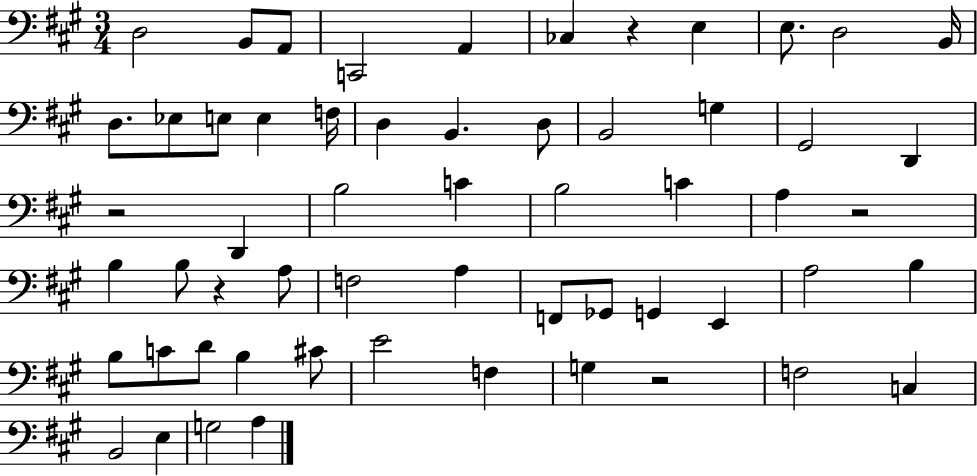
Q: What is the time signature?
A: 3/4